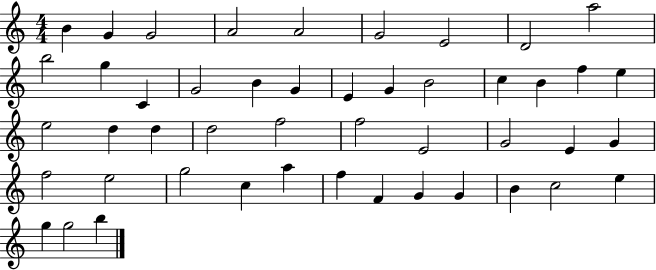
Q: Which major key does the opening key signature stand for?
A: C major